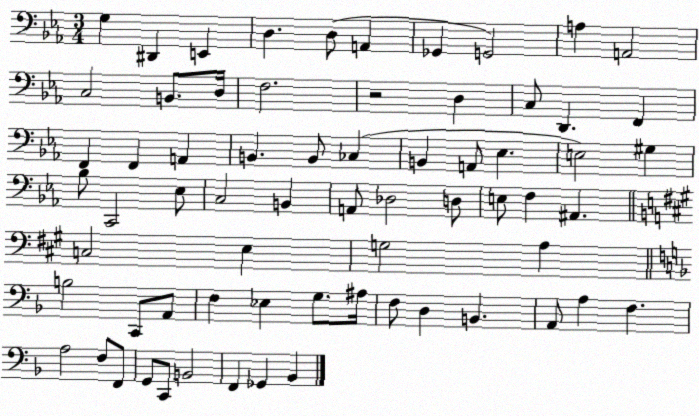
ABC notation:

X:1
T:
M:3/4
L:1/8
K:Eb clef=bass
G,2 ^D,,2 =E,,2 | D,3 (D, =A,,2 | _G,,2 =G,,4) | =A,2 =A,,4 |
C,4 =B,,3/2 D,/2 | F,6 | z4 D,2 | C, D,,3 F,,2 |
F,,2 F,,2 =A,,2 | =B,,3 =B,, (_C,2 | =B,,2 =A,, E,3 | =E,4) ^G,2 |
B, C,,4 E, | C,4 =B,,2 | =A,, _D,4 =D, | =E, F,2 ^A,,3 ||
K:A clef=bass
=C,4 E,2 | =G,4 A,2 ||
K:F clef=bass
=B,4 C,, A,, | F,2 _E,2 G,3/2 ^A,/2 | F, D,2 =B,,3 | A,, A,2 F,3 |
A,4 F, F,, | G,, C,, =B,,4 | F,,2 _G,,2 B,,2 |]